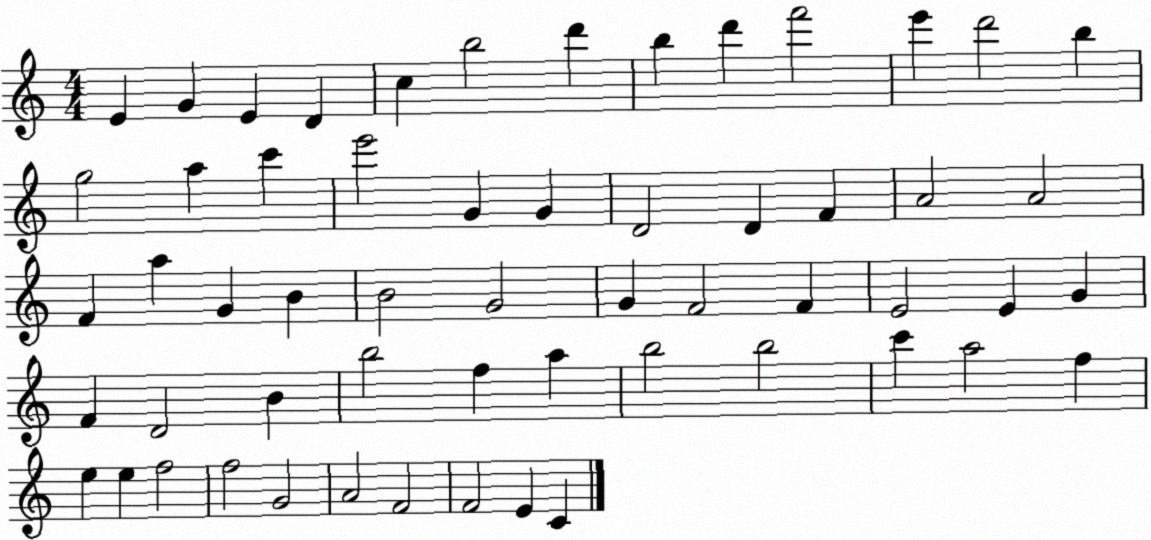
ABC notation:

X:1
T:
M:4/4
L:1/8
K:C
E2 G2 E2 D2 | c2 b4 d'2 | b2 d'2 f'4 | e'2 d'4 b2 |
g4 a2 c'2 | e'4 G2 G2 | D4 D2 F2 | A4 A4 |
F2 a2 G2 B2 | B4 G4 | G2 F4 F2 | E4 E2 G2 |
F2 D4 B2 | b4 f2 a2 | b4 b4 | c'2 a4 f2 |
e2 e2 f4 | f4 G4 | A4 F4 | F4 E2 C2 |]